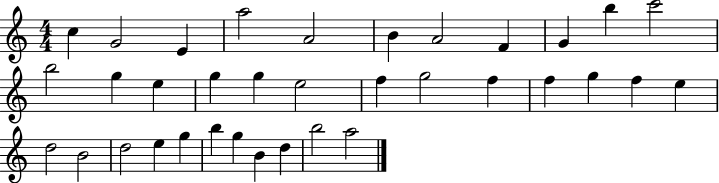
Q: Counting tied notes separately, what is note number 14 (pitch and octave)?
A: E5